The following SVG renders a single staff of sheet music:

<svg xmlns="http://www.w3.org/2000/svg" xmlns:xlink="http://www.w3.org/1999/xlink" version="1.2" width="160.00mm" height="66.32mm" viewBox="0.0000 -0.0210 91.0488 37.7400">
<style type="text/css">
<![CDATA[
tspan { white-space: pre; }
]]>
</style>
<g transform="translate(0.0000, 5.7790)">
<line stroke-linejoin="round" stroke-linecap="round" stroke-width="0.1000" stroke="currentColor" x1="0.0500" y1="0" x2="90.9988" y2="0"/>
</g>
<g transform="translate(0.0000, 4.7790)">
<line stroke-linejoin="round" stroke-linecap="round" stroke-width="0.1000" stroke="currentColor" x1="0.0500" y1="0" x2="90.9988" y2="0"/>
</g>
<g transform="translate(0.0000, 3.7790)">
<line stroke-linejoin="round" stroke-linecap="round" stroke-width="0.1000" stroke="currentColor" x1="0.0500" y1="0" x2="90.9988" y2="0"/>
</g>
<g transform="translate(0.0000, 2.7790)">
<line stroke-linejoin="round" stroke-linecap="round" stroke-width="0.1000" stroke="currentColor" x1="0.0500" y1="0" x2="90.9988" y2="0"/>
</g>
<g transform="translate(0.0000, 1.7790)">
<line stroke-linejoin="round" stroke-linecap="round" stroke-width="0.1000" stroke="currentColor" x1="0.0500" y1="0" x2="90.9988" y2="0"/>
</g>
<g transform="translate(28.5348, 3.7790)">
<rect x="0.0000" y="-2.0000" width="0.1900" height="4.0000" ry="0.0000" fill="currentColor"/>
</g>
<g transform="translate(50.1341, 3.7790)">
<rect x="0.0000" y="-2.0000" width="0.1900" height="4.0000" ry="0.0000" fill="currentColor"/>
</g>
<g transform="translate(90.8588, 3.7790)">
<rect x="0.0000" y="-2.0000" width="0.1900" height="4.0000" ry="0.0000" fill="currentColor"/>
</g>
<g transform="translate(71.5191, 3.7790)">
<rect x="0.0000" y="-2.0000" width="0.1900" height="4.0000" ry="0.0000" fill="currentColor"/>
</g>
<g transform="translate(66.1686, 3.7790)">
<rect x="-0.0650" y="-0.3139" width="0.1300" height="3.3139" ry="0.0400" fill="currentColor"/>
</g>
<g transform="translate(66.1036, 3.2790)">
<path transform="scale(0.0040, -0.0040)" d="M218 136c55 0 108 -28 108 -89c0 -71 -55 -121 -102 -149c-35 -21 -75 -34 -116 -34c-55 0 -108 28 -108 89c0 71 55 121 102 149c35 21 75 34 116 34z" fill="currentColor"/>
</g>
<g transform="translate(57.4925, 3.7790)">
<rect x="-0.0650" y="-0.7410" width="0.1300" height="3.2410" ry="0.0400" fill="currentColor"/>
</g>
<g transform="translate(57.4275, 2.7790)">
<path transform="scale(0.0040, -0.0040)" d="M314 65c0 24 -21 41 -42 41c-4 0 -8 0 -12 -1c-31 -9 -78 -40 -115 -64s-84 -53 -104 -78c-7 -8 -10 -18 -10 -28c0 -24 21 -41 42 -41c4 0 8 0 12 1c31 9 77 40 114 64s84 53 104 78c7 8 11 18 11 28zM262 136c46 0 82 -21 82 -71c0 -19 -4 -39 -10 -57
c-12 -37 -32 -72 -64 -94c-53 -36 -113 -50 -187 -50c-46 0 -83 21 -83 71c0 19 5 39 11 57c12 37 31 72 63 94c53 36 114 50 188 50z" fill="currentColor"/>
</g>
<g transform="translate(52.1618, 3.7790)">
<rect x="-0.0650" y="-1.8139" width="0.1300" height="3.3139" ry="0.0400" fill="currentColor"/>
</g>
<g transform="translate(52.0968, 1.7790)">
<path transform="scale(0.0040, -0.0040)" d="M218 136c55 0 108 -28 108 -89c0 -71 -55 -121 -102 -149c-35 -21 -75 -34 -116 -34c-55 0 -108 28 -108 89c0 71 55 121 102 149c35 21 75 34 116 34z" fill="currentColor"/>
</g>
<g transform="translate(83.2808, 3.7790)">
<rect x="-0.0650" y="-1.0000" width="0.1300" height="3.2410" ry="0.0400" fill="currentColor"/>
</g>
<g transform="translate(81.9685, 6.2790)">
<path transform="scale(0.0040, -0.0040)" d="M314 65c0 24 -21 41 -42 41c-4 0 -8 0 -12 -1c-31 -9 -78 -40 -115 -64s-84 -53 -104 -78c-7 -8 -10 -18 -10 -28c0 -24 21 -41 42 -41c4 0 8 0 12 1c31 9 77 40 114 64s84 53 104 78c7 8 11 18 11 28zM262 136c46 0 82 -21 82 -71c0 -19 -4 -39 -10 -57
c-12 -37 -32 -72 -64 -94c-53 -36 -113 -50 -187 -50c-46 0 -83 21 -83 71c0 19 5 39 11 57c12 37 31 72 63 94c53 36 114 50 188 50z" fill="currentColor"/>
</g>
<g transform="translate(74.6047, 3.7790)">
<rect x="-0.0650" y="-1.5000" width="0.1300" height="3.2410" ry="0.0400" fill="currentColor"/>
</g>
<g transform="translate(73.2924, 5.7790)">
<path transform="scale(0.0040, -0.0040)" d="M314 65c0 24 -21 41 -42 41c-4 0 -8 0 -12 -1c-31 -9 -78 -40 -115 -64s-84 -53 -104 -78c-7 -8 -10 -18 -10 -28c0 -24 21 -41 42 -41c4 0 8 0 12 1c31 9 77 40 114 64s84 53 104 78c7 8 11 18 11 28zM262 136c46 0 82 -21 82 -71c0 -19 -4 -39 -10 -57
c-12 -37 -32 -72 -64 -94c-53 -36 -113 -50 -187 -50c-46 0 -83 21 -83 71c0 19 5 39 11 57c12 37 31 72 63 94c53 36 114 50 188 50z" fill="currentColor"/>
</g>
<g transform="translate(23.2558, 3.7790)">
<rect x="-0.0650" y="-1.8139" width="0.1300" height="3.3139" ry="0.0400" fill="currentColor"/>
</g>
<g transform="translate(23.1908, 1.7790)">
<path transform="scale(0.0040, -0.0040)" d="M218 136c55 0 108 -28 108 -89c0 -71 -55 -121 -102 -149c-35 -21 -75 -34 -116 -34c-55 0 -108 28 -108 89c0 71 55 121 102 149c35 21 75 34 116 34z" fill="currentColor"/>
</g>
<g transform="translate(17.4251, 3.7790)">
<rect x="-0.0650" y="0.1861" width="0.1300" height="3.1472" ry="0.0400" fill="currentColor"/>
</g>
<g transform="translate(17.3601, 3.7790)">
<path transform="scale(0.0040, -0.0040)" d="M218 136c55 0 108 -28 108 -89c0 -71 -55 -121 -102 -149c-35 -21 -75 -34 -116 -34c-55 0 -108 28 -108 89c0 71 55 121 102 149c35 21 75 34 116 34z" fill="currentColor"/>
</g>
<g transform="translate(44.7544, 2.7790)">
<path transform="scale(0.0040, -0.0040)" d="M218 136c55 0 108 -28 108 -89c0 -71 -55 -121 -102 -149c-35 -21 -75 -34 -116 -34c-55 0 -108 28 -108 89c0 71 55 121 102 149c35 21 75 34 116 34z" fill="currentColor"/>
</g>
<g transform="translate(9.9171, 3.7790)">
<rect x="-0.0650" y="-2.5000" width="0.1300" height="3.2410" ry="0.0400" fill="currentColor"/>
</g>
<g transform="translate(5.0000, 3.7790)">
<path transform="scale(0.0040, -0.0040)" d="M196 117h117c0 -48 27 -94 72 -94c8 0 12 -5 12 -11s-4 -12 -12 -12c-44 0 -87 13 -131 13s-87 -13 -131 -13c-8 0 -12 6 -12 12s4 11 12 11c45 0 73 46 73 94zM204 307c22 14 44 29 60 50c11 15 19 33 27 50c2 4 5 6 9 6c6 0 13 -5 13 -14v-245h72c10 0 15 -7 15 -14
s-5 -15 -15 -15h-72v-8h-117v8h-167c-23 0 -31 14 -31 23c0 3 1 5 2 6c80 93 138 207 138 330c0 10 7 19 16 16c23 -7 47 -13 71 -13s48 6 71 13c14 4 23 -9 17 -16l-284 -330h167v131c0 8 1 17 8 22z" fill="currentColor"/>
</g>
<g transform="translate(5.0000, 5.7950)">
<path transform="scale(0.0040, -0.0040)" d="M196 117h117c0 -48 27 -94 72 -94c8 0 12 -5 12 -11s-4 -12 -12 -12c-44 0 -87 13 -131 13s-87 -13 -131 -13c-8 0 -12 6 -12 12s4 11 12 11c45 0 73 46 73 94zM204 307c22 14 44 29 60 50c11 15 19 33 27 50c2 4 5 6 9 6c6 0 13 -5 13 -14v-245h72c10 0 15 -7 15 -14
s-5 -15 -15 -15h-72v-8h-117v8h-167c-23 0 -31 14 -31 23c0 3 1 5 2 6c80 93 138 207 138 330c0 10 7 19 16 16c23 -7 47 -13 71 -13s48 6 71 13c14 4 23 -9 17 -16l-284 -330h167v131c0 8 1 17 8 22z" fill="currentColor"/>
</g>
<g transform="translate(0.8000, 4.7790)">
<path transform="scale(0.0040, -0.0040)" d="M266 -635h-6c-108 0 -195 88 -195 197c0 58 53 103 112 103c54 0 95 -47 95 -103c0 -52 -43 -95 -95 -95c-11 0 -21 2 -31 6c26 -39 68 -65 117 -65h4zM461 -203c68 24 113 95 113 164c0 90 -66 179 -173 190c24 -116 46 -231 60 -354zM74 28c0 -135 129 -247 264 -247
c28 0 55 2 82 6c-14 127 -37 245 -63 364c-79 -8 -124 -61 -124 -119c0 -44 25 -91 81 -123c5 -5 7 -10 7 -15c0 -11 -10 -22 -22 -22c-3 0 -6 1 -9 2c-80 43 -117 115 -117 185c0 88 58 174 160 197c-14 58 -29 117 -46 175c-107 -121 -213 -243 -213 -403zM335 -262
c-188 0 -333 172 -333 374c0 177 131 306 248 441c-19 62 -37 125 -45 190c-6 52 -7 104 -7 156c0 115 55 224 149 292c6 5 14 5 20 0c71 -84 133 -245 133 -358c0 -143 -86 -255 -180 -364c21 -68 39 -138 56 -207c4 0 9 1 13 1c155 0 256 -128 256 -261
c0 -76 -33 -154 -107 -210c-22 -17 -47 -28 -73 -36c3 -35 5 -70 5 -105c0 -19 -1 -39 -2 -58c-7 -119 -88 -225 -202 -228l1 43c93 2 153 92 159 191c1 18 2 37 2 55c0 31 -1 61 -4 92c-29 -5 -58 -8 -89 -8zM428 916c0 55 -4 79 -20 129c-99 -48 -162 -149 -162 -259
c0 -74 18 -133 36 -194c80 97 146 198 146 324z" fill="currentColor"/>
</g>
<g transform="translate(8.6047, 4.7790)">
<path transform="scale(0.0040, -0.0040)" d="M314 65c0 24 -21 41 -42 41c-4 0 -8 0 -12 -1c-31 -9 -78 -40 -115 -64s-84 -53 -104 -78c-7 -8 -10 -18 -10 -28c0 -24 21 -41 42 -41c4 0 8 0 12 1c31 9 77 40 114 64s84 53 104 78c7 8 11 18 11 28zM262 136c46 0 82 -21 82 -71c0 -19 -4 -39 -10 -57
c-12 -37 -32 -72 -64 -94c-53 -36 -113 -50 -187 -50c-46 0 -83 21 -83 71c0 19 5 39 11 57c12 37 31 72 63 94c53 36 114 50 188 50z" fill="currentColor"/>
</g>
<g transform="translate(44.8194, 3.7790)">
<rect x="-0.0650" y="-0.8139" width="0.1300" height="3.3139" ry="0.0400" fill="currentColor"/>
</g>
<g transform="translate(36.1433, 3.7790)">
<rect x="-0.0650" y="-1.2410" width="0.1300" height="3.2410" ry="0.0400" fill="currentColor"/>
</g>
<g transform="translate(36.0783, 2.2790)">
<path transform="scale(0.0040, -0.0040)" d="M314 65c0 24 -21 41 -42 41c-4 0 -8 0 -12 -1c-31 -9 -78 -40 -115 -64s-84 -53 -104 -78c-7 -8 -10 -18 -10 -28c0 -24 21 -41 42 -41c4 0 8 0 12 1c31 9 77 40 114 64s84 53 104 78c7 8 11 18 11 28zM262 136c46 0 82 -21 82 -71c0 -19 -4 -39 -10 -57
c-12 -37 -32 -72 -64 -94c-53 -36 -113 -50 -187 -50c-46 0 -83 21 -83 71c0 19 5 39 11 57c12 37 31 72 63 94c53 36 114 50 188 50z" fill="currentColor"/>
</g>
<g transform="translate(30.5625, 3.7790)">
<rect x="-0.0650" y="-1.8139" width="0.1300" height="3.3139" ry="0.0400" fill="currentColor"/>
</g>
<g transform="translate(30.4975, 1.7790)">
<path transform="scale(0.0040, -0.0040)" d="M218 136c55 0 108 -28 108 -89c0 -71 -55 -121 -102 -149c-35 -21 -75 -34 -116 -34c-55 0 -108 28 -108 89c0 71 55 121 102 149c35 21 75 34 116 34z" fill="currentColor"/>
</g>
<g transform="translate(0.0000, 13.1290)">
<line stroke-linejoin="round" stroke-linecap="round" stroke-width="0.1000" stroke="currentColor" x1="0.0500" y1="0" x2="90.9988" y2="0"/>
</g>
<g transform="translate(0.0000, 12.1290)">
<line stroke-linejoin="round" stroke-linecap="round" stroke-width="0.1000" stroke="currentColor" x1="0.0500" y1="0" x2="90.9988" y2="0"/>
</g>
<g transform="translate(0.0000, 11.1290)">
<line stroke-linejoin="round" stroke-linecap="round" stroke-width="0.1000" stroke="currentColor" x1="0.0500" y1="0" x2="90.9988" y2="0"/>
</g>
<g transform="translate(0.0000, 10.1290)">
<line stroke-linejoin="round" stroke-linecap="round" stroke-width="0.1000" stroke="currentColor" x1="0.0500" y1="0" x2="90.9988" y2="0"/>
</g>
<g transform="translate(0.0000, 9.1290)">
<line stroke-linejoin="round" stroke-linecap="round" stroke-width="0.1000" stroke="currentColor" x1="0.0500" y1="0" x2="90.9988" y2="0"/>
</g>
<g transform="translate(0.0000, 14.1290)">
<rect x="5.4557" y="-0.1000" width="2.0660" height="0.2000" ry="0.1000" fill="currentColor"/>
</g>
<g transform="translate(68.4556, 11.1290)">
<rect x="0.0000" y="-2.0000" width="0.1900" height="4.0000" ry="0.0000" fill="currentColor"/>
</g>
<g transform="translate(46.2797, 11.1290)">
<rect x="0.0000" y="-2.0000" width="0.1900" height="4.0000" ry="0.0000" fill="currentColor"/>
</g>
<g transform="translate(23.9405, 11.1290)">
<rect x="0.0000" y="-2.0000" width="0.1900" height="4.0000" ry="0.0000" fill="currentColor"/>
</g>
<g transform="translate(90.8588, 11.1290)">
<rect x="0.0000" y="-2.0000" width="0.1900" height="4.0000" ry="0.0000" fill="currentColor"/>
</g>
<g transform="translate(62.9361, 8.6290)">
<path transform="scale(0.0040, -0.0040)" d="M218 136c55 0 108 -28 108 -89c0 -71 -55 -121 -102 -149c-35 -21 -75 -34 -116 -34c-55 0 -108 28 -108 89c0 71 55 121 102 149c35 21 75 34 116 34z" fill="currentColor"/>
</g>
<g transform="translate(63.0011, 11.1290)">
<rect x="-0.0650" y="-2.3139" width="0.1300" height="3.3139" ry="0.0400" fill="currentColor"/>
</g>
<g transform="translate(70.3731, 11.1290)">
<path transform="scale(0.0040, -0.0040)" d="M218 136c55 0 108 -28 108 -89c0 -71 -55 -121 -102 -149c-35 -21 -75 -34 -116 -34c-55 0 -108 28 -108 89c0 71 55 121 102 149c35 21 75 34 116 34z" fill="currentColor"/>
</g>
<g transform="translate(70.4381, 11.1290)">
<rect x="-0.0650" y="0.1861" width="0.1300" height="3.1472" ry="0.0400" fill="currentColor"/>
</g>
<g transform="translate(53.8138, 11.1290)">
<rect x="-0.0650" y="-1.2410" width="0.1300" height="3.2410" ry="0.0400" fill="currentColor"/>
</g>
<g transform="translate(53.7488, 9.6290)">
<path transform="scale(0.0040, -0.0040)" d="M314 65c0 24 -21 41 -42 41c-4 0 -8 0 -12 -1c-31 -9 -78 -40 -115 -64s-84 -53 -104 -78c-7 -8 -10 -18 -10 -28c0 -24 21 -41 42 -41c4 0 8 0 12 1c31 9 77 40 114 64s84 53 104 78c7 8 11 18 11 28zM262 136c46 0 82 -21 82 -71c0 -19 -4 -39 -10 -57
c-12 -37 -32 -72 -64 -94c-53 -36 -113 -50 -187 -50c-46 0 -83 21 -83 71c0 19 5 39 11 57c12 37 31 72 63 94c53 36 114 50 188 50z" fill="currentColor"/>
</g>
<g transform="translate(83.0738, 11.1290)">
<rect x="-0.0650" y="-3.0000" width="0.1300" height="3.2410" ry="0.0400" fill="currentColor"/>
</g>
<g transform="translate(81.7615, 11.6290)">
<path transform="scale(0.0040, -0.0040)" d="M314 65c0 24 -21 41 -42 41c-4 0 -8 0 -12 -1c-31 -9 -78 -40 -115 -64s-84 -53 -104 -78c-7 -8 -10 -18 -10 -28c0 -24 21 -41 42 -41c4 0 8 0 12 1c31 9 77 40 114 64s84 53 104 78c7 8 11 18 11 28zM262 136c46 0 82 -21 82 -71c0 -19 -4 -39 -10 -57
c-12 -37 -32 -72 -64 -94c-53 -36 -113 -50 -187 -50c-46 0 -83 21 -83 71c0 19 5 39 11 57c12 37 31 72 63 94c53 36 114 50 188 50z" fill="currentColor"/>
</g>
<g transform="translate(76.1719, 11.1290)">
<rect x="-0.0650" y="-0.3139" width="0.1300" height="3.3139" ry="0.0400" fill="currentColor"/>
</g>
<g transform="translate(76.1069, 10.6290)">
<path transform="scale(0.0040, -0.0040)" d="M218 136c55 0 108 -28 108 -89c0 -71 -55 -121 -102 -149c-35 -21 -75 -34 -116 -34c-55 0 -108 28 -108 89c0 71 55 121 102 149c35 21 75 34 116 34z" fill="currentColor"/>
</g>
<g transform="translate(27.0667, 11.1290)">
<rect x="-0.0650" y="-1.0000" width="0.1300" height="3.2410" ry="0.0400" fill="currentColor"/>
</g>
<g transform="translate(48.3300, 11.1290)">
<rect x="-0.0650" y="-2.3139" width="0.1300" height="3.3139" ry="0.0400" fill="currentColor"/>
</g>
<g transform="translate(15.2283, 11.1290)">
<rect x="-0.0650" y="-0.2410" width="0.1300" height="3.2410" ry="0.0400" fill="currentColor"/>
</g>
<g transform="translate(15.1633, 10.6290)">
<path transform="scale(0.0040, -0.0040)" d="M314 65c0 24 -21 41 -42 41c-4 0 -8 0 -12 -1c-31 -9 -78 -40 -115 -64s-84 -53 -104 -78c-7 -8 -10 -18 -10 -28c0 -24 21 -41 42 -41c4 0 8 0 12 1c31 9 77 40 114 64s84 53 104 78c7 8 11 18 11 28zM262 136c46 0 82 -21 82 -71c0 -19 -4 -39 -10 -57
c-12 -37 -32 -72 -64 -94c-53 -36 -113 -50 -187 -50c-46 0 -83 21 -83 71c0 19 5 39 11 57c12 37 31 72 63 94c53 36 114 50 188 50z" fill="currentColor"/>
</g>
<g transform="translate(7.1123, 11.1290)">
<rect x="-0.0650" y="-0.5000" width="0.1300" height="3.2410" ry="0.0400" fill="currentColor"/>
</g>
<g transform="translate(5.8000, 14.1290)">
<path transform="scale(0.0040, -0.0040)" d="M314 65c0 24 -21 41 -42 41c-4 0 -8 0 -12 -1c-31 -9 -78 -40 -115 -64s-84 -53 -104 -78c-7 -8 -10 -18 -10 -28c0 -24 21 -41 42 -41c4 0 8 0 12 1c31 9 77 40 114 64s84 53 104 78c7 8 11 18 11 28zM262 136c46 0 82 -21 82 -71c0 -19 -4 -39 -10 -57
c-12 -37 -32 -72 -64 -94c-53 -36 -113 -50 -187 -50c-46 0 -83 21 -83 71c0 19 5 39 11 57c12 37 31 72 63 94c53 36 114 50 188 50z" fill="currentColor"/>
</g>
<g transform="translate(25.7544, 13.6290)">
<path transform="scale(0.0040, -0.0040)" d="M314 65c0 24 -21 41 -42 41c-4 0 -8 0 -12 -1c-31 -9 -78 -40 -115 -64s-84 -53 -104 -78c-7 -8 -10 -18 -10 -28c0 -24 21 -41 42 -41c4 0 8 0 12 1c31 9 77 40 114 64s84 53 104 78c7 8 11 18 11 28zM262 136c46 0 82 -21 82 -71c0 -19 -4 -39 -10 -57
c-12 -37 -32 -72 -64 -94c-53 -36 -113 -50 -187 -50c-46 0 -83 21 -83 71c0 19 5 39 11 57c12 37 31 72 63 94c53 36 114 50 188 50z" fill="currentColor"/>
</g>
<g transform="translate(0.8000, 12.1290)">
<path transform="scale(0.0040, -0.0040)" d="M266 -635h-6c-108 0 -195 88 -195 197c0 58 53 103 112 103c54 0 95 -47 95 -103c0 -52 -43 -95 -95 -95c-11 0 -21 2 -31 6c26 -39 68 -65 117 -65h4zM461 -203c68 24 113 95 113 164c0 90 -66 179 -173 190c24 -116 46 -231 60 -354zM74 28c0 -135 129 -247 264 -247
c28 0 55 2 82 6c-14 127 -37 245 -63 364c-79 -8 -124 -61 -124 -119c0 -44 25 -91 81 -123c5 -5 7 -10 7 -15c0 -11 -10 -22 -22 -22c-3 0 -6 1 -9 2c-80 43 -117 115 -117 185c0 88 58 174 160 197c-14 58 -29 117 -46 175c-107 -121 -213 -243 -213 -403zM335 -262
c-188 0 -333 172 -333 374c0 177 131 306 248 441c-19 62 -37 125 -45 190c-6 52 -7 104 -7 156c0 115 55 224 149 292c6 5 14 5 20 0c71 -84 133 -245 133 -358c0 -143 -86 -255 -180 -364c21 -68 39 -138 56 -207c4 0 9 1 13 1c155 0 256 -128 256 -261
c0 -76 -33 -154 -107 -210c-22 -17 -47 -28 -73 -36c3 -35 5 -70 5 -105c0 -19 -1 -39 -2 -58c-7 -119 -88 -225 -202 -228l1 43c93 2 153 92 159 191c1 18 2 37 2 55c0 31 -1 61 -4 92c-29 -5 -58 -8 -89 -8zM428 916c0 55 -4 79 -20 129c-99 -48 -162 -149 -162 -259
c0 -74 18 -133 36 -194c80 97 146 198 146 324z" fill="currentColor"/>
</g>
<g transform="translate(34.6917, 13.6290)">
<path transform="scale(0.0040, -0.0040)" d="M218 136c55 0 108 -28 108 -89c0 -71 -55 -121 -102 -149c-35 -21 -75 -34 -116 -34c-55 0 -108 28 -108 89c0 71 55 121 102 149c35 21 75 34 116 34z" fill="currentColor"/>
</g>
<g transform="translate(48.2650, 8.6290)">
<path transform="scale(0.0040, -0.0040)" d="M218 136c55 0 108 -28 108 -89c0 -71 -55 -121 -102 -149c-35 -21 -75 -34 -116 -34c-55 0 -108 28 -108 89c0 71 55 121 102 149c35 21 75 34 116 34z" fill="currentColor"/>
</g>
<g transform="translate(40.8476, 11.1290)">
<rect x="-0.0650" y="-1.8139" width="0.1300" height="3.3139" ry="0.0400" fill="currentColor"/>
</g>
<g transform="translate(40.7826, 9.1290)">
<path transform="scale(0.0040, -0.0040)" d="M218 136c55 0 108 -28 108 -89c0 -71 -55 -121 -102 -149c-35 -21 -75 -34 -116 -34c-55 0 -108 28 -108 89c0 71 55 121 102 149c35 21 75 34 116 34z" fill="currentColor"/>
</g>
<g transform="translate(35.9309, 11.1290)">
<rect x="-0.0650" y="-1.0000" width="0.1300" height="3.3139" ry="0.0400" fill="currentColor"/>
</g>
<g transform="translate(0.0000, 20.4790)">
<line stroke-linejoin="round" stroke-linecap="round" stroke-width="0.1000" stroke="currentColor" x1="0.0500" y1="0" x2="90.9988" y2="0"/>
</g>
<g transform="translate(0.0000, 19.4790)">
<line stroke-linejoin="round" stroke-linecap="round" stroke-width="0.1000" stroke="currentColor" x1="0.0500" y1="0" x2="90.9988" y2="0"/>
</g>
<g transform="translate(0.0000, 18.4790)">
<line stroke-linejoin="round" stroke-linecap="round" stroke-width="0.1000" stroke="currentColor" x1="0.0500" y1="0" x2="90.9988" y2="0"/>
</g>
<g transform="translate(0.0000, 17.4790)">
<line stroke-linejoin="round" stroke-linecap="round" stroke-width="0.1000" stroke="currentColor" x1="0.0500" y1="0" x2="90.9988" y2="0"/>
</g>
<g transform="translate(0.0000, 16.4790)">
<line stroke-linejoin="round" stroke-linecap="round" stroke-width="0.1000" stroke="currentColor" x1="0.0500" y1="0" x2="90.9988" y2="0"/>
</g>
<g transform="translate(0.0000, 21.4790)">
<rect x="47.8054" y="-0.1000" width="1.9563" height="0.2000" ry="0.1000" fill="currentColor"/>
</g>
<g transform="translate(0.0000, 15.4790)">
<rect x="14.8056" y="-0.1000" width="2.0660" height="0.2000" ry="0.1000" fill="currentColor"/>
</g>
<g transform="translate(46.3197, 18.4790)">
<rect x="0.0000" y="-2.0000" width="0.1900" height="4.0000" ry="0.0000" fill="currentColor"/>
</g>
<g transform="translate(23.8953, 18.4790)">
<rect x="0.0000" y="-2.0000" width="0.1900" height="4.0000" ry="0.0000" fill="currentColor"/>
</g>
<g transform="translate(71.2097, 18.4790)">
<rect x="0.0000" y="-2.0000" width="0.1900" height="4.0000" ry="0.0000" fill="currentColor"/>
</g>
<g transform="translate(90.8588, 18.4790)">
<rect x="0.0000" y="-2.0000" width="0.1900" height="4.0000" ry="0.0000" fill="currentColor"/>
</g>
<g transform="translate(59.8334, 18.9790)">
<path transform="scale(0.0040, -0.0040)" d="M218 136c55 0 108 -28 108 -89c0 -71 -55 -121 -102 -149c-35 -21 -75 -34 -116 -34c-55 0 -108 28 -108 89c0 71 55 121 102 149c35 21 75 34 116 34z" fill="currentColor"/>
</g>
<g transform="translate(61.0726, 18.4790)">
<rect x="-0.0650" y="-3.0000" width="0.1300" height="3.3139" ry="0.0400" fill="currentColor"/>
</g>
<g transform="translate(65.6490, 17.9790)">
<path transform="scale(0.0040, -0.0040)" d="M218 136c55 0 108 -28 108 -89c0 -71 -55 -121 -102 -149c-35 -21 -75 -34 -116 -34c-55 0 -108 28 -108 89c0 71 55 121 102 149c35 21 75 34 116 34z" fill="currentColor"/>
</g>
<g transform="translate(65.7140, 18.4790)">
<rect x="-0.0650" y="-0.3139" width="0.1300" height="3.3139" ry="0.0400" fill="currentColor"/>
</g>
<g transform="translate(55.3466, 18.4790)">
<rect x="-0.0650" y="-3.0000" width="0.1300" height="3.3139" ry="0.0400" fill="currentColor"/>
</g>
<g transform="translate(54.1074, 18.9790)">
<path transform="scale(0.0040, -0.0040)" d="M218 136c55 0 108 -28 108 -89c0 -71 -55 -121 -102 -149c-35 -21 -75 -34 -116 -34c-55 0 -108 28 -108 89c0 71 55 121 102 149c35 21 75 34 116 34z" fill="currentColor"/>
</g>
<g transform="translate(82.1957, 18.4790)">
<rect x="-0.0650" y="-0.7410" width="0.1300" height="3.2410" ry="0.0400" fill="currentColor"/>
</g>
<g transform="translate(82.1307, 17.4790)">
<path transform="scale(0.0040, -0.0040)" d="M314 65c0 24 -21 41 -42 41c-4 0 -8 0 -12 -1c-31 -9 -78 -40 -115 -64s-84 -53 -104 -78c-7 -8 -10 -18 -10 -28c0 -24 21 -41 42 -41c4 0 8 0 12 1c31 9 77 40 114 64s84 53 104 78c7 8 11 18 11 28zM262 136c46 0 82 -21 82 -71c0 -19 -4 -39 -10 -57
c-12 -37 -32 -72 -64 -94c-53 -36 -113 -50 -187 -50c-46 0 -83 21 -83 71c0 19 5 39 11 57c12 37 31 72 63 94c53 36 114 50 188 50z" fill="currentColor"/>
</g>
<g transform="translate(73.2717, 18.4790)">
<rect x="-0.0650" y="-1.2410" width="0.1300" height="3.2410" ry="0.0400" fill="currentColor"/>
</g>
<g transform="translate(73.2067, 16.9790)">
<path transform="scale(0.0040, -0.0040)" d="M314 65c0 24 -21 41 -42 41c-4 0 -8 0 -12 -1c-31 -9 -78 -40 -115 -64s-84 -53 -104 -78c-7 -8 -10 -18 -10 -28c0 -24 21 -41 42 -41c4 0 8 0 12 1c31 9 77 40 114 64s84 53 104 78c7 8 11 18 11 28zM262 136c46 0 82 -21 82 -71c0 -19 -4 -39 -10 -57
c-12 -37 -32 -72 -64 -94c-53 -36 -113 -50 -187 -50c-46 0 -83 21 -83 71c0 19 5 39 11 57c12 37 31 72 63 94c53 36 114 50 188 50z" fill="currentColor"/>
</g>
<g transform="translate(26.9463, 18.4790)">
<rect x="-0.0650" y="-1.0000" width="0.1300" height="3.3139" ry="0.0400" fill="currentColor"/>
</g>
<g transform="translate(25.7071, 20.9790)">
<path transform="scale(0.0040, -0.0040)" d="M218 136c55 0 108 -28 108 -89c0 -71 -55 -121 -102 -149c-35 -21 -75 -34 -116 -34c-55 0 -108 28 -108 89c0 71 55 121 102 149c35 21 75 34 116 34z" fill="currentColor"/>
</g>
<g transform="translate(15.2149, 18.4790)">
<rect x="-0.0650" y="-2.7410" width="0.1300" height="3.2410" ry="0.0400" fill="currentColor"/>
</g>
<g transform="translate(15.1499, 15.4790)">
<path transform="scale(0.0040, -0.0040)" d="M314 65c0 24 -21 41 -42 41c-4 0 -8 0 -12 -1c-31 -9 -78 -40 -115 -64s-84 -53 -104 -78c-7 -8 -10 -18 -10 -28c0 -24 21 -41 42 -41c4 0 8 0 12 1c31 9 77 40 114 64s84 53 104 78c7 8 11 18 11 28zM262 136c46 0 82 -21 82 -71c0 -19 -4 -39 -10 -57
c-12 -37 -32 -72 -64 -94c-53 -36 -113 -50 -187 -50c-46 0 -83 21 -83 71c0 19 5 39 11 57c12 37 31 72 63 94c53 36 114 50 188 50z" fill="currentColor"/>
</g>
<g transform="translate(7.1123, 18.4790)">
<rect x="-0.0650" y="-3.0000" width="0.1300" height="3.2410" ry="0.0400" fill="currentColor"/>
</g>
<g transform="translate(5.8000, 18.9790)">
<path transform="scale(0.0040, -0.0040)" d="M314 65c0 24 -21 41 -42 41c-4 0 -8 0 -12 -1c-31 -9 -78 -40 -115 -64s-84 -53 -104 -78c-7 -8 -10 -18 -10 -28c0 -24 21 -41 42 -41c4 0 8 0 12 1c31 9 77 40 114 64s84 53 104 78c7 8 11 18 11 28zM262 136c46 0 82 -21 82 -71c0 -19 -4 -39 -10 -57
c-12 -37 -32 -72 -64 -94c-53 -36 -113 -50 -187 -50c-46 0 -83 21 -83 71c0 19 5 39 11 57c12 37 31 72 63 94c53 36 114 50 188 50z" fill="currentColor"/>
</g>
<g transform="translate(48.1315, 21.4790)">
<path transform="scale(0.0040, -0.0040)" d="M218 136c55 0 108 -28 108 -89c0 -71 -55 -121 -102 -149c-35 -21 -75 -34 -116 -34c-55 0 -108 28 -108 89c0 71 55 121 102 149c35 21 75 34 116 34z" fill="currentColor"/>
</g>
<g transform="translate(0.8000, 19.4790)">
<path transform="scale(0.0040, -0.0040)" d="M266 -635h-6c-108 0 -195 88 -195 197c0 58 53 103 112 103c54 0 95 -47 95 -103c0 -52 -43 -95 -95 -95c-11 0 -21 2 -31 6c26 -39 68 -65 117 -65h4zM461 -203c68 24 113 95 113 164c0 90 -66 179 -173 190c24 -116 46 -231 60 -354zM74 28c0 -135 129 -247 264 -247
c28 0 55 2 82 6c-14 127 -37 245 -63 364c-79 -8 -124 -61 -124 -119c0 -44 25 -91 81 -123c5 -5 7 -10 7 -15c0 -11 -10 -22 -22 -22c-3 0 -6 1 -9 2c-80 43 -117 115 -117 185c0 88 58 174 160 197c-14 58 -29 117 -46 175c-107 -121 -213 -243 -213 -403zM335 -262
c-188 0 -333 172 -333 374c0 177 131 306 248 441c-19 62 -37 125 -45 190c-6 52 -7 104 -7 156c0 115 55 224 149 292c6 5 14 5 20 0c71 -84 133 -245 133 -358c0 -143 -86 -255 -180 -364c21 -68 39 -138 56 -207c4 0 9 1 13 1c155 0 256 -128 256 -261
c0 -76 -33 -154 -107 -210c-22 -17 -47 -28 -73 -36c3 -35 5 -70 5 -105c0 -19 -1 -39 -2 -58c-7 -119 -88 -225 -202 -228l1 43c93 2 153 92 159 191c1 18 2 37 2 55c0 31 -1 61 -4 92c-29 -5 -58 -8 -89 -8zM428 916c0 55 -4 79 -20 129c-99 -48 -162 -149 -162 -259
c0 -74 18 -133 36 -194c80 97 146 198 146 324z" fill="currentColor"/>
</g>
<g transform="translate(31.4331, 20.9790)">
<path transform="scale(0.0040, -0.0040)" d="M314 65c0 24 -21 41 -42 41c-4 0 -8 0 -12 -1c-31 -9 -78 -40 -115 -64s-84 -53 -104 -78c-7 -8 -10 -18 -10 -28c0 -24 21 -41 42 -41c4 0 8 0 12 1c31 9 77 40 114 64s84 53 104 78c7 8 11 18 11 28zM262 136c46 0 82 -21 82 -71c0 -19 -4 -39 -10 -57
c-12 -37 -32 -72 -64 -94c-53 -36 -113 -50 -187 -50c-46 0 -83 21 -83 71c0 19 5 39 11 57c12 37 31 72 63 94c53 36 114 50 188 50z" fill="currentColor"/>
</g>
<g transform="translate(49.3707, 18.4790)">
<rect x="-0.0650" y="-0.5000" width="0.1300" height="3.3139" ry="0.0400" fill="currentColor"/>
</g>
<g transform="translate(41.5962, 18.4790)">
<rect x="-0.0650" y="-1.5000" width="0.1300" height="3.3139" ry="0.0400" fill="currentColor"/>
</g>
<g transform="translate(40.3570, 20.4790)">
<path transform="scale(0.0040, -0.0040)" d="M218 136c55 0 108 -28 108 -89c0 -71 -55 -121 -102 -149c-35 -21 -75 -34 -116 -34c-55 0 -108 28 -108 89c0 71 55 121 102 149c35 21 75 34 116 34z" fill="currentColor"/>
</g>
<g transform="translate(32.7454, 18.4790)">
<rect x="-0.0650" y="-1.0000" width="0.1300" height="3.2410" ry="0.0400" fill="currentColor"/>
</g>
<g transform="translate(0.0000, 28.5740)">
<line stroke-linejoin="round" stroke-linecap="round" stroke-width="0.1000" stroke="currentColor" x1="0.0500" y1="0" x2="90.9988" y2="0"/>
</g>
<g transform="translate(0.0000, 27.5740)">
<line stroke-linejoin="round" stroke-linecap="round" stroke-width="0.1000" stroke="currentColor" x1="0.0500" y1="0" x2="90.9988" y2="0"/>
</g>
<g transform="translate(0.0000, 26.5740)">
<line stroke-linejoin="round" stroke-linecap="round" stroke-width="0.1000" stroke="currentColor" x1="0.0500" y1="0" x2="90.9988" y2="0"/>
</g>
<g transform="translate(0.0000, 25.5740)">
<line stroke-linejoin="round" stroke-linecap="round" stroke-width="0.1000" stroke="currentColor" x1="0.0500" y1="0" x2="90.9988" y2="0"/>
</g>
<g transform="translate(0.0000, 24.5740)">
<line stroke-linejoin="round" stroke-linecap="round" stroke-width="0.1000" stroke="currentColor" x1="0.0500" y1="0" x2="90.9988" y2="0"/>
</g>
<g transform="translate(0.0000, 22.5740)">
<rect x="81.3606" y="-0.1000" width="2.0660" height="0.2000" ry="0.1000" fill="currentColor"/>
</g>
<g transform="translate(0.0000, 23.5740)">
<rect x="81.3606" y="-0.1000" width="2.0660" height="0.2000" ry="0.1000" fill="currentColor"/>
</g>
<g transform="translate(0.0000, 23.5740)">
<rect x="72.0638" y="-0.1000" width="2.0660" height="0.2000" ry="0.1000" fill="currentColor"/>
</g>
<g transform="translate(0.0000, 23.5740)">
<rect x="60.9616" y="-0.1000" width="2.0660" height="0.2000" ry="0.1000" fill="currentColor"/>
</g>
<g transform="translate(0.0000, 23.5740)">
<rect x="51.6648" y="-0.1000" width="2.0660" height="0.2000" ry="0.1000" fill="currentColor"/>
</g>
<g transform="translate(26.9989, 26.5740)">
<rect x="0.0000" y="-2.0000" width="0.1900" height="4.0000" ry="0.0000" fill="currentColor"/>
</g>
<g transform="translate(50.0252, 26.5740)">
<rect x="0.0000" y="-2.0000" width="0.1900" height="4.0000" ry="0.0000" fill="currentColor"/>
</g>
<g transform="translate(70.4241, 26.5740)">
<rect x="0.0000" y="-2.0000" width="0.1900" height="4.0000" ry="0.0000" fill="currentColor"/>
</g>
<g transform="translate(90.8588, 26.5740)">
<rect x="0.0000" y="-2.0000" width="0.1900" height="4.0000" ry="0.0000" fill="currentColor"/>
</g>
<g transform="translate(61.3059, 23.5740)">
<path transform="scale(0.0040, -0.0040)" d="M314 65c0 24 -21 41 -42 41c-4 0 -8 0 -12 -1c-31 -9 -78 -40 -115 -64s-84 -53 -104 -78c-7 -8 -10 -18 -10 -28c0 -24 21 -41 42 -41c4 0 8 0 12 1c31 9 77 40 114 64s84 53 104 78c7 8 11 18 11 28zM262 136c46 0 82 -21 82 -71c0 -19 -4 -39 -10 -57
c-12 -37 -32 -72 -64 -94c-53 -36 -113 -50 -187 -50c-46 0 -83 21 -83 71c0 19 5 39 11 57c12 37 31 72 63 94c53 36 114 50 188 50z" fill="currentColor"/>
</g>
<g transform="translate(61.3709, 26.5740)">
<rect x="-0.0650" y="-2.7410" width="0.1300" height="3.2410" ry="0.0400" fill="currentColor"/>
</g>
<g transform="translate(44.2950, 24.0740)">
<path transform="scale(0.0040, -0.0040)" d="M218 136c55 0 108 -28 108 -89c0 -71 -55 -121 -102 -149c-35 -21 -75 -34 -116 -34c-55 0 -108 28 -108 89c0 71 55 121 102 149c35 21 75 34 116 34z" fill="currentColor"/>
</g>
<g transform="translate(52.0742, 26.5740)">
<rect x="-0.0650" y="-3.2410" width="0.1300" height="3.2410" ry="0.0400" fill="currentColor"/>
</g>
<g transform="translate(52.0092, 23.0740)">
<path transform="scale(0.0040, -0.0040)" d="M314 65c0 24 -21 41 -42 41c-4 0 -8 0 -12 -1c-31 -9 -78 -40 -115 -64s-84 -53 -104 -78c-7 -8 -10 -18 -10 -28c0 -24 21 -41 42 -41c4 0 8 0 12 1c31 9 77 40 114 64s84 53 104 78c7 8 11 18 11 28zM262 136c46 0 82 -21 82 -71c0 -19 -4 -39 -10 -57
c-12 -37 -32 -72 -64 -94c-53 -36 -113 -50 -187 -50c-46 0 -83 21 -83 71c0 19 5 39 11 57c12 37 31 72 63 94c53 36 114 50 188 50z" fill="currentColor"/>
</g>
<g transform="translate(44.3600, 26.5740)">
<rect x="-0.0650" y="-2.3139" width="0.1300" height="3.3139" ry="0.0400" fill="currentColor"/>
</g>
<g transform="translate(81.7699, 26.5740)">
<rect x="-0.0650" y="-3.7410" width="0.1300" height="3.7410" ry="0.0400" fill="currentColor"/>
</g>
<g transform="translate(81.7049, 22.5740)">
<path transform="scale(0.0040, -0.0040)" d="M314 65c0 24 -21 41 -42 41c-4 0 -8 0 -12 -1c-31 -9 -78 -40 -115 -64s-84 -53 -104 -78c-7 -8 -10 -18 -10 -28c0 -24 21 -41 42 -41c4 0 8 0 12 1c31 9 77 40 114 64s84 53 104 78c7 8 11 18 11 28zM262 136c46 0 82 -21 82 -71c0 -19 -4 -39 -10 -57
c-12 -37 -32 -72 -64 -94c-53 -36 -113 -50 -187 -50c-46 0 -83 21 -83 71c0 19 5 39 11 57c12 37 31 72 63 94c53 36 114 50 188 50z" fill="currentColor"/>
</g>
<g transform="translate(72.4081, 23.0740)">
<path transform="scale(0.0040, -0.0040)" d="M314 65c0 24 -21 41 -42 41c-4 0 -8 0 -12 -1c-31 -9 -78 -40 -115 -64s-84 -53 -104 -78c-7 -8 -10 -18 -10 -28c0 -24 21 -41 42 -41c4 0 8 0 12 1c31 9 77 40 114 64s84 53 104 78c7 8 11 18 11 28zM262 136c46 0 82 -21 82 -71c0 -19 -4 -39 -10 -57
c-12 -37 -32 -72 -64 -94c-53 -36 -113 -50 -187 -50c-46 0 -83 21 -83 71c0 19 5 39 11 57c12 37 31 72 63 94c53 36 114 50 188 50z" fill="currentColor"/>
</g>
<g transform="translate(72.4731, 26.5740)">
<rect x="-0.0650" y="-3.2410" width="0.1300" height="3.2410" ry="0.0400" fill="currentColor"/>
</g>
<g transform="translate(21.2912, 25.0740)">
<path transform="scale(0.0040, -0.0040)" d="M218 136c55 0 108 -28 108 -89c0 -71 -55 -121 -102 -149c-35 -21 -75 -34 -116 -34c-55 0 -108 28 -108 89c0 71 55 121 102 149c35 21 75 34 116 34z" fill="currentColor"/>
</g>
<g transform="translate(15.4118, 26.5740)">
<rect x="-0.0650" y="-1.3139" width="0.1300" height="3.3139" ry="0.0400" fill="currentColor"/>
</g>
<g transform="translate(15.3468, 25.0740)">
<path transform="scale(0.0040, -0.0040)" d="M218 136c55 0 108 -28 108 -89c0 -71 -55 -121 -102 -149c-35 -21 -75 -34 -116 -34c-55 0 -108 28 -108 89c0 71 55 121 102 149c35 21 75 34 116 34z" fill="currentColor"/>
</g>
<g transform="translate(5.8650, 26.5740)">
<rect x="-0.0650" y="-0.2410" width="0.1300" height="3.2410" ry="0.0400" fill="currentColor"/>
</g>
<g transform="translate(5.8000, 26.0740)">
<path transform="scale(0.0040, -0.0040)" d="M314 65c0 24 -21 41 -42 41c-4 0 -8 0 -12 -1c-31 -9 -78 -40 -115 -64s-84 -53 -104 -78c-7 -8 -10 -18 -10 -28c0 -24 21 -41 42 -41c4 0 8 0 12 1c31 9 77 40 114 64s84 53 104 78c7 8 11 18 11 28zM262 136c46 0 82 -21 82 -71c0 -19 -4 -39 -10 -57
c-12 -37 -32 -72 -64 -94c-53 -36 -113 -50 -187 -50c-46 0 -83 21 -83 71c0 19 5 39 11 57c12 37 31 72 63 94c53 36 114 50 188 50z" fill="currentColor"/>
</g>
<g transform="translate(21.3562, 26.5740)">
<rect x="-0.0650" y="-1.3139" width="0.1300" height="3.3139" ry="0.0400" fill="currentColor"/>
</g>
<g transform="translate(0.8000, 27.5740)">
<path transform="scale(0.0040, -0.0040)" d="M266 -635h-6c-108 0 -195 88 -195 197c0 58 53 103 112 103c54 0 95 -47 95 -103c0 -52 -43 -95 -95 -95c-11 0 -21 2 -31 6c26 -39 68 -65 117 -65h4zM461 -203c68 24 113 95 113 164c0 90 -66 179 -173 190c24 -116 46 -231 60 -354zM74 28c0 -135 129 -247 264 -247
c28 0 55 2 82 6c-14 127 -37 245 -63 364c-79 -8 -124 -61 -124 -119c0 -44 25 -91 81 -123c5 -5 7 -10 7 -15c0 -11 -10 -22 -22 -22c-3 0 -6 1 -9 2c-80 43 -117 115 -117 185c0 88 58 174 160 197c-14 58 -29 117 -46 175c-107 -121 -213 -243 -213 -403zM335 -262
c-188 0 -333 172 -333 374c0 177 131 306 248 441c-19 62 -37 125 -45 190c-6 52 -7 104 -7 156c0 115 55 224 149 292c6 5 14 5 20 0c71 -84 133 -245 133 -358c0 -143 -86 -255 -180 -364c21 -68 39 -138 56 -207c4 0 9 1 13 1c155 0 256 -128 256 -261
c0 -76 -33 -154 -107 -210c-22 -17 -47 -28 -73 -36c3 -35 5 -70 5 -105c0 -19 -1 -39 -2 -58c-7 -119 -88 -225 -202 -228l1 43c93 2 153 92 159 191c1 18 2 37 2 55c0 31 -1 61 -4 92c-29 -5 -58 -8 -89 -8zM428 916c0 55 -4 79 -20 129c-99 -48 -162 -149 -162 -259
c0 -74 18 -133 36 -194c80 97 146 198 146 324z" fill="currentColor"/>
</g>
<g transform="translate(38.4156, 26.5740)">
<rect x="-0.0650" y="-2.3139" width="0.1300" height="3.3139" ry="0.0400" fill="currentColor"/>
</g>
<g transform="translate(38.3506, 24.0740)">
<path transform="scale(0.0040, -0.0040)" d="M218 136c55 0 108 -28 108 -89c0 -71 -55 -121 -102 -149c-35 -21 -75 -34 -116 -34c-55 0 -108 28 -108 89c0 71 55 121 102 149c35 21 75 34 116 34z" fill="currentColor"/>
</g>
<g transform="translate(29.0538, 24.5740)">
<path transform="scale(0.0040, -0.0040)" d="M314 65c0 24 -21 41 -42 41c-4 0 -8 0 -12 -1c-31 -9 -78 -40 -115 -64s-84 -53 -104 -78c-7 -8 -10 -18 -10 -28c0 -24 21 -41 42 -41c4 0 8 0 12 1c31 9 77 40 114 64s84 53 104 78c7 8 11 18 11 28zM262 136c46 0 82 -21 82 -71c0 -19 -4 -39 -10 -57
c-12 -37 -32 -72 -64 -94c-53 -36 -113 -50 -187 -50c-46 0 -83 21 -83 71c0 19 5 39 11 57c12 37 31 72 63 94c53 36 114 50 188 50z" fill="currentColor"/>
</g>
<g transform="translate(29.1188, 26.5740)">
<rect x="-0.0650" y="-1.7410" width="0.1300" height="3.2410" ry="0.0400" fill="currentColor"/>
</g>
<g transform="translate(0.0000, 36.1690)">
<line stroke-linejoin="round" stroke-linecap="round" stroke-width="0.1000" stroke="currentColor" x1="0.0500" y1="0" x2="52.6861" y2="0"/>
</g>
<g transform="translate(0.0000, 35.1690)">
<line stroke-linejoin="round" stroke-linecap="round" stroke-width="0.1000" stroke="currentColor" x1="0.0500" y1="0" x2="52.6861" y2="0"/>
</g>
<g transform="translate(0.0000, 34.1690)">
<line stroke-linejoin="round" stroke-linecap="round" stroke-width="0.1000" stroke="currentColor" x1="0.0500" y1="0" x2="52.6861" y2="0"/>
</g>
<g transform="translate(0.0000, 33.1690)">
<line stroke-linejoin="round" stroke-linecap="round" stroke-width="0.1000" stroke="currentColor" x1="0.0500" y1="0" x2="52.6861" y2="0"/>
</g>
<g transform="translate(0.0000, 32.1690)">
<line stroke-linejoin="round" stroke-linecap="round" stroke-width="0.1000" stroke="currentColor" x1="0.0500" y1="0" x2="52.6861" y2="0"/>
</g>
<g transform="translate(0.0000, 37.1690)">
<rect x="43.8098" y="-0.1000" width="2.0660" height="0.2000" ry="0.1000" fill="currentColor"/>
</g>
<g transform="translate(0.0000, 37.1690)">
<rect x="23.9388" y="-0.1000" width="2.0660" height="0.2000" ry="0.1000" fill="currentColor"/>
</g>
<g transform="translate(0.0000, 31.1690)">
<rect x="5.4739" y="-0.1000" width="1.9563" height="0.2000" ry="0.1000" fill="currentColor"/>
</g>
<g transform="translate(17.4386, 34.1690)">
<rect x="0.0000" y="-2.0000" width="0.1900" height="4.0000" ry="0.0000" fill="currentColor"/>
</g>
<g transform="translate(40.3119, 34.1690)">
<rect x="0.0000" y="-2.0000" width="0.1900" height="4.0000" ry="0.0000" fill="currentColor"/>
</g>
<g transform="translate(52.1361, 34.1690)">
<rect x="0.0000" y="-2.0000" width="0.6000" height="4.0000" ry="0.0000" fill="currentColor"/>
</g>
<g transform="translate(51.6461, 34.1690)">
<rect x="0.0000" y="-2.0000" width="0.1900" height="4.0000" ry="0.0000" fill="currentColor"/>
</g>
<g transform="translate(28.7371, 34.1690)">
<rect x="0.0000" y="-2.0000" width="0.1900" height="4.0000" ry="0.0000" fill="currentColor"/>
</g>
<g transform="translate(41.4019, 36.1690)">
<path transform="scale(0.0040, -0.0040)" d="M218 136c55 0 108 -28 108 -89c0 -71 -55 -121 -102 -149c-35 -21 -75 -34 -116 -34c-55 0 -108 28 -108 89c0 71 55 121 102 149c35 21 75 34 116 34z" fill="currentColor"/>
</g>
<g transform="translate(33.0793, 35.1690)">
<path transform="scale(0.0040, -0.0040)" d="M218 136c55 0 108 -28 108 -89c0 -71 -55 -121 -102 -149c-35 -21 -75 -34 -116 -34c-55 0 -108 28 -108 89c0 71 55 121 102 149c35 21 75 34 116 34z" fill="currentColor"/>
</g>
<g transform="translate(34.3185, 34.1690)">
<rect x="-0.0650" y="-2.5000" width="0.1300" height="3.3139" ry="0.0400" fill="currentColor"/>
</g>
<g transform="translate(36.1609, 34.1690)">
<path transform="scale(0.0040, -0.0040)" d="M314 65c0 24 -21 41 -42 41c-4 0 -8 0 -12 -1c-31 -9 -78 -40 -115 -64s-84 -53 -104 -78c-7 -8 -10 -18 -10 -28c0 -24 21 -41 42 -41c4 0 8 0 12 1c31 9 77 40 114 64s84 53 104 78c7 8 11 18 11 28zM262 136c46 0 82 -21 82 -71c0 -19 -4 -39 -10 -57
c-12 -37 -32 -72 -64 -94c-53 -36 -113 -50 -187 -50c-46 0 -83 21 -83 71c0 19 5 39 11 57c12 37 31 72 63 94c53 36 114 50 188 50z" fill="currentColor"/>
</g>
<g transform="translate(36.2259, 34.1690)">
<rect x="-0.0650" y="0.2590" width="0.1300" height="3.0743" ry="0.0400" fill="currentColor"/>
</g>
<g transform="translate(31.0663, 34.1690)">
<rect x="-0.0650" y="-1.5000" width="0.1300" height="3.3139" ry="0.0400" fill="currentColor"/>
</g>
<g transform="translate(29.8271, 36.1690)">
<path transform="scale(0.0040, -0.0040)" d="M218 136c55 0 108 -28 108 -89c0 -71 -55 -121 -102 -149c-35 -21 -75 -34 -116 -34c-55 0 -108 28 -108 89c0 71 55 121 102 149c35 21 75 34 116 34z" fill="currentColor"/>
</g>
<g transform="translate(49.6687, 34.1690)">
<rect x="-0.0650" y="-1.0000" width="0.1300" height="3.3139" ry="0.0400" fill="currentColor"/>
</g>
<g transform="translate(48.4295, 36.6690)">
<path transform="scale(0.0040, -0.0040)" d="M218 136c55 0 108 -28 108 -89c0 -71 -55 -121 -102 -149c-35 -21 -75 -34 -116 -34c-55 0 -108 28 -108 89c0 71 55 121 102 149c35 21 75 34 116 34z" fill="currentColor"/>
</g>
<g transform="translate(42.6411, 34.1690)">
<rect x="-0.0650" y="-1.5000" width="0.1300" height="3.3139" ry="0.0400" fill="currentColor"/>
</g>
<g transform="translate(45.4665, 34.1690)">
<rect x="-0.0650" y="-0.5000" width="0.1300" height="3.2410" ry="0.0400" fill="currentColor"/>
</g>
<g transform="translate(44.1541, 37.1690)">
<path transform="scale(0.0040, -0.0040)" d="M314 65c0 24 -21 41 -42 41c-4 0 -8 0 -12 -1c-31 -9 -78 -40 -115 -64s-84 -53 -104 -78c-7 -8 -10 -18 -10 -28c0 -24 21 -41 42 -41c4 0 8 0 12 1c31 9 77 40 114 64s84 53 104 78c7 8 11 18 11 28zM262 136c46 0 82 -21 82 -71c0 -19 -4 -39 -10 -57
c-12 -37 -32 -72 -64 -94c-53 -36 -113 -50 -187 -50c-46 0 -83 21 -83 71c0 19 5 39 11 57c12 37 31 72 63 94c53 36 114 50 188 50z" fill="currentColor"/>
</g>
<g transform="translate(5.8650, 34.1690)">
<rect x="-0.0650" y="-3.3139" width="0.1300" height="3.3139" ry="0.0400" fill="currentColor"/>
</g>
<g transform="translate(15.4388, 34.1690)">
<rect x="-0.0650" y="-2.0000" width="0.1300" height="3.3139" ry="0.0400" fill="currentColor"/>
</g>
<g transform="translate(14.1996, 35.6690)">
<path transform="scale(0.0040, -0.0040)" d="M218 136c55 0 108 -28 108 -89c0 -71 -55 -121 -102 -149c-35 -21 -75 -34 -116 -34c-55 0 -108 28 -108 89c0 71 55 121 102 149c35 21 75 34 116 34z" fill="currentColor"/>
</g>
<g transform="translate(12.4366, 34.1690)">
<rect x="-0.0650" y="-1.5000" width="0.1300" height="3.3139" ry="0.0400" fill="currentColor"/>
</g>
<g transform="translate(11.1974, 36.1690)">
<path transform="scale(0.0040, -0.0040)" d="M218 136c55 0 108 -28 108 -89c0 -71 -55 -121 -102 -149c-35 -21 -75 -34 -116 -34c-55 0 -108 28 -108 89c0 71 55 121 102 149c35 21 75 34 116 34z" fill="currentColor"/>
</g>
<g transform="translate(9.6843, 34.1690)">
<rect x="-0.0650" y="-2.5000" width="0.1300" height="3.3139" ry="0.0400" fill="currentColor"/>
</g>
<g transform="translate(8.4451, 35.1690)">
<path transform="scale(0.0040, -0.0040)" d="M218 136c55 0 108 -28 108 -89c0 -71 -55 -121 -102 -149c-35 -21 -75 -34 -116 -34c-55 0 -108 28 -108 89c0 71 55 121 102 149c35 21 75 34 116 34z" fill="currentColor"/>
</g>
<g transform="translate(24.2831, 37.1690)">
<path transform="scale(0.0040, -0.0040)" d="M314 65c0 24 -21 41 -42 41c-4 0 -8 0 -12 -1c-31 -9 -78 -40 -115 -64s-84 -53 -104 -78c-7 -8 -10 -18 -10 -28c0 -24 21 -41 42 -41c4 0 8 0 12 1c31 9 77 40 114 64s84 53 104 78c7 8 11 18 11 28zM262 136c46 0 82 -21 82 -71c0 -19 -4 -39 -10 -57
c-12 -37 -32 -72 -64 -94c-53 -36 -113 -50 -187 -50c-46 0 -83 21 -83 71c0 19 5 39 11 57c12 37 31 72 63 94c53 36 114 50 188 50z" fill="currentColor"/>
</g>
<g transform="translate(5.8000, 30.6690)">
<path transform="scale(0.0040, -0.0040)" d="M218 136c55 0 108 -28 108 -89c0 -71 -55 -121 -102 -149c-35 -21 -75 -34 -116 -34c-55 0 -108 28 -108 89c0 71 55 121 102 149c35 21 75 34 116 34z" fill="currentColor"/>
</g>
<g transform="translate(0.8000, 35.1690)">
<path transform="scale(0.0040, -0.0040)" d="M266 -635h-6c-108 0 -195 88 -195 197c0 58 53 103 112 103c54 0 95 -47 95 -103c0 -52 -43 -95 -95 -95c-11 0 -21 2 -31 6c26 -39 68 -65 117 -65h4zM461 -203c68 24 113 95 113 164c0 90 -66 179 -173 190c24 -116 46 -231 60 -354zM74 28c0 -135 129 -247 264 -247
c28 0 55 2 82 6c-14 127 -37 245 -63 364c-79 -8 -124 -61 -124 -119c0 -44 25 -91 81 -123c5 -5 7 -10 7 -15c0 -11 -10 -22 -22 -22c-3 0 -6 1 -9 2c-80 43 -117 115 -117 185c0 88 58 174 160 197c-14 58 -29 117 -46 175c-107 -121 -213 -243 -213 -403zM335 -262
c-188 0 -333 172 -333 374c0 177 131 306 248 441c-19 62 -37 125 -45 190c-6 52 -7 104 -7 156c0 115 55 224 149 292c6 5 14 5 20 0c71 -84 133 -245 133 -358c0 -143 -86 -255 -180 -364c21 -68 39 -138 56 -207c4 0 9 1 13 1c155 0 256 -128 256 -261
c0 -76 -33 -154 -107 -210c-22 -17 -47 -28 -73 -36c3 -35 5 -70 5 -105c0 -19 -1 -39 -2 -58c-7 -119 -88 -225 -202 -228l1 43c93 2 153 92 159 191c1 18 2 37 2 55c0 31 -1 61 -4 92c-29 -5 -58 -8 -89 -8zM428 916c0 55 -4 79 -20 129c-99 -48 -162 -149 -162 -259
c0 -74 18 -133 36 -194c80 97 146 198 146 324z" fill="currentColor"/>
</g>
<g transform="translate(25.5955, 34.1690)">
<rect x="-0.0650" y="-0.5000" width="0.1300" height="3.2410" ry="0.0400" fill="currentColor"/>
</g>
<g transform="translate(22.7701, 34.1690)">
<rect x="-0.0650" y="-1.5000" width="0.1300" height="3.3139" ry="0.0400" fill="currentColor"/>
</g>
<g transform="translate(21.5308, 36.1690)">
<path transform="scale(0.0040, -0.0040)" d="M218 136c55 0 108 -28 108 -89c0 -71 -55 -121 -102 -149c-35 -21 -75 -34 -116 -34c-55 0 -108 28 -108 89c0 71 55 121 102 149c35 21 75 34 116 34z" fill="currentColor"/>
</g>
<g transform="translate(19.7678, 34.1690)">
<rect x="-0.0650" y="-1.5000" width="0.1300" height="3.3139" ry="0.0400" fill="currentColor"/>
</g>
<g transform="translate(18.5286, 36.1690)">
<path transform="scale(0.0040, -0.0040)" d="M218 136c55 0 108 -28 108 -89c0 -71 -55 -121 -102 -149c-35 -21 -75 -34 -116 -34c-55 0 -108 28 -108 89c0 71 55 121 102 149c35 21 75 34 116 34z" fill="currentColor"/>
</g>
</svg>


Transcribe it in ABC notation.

X:1
T:
M:4/4
L:1/8
K:C
G4 B2 f2 | f2 e4 d2 | f2 d4 c2 | E4 D4 |
C4 c4 | D4 D2 f2 | g2 e4 g2 | B2 c2 A4 |
A4 a4 | D2 D4 E2 | C2 A2 A2 c2 | e4 d4 |
c4 e2 e2 | f4 g2 g2 | b4 a4 | b4 c'4 |
b2 G2 E2 F2 | E2 E2 C4 | E2 G2 B4 | E2 C4 D2 |]